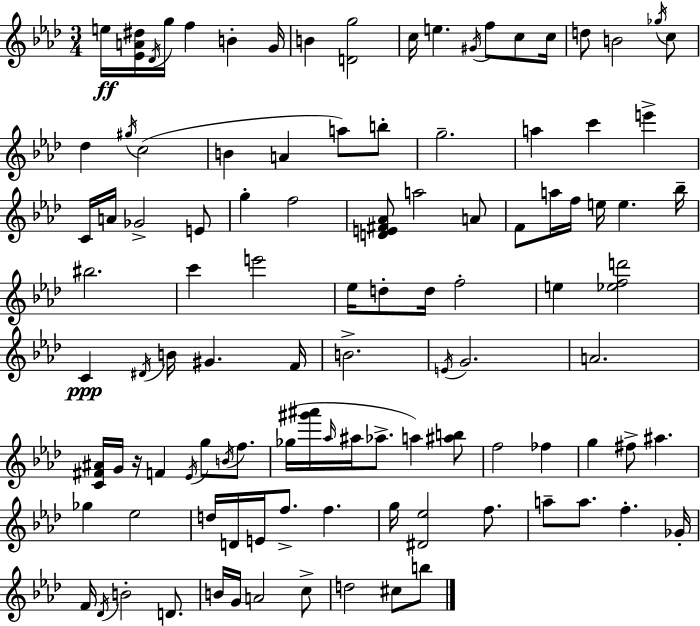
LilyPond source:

{
  \clef treble
  \numericTimeSignature
  \time 3/4
  \key aes \major
  e''16\ff <ees' a' dis''>16 \acciaccatura { des'16 } g''16 f''4 b'4-. g'16 | b'4 <d' g''>2 | c''16 e''4. \acciaccatura { gis'16 } f''8 c''8 c''16 | d''8 b'2 \acciaccatura { ges''16 } c''8 | \break des''4 \acciaccatura { gis''16 }( c''2 | b'4 a'4 a''8) b''8-. | g''2.-- | a''4 c'''4 e'''4-> | \break c'16 a'16 ges'2-> e'8 | g''4-. f''2 | <d' e' fis' aes'>8 a''2 a'8 | f'8 a''16 f''16 e''16 e''4. bes''16-- | \break bis''2. | c'''4 e'''2 | ees''16 d''8-. d''16 f''2-. | e''4 <ees'' f'' d'''>2 | \break c'4\ppp \acciaccatura { dis'16 } b'16 gis'4. f'16 | b'2.-> | \acciaccatura { e'16 } g'2. | a'2. | \break <c' fis' ais'>16 g'16 r16 f'4 \acciaccatura { ees'16 } g''8 \acciaccatura { b'16 } f''8. | ges''16( <gis''' ais'''>16 \grace { aes''16 } ais''16 aes''8.-> a''4) <ais'' b''>8 | f''2 fes''4 | g''4 fis''8-> ais''4. | \break ges''4 ees''2 | d''16 d'16 e'16 f''8.-> f''4. | g''16 <dis' ees''>2 f''8. | a''8-- a''8. f''4.-. ges'16-. | \break f'16 \acciaccatura { des'16 } b'2-. d'8. | b'16 g'16 a'2 c''8-> | d''2 cis''8 b''8 | \bar "|."
}